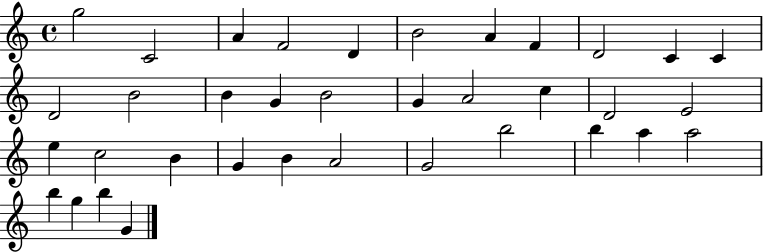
{
  \clef treble
  \time 4/4
  \defaultTimeSignature
  \key c \major
  g''2 c'2 | a'4 f'2 d'4 | b'2 a'4 f'4 | d'2 c'4 c'4 | \break d'2 b'2 | b'4 g'4 b'2 | g'4 a'2 c''4 | d'2 e'2 | \break e''4 c''2 b'4 | g'4 b'4 a'2 | g'2 b''2 | b''4 a''4 a''2 | \break b''4 g''4 b''4 g'4 | \bar "|."
}